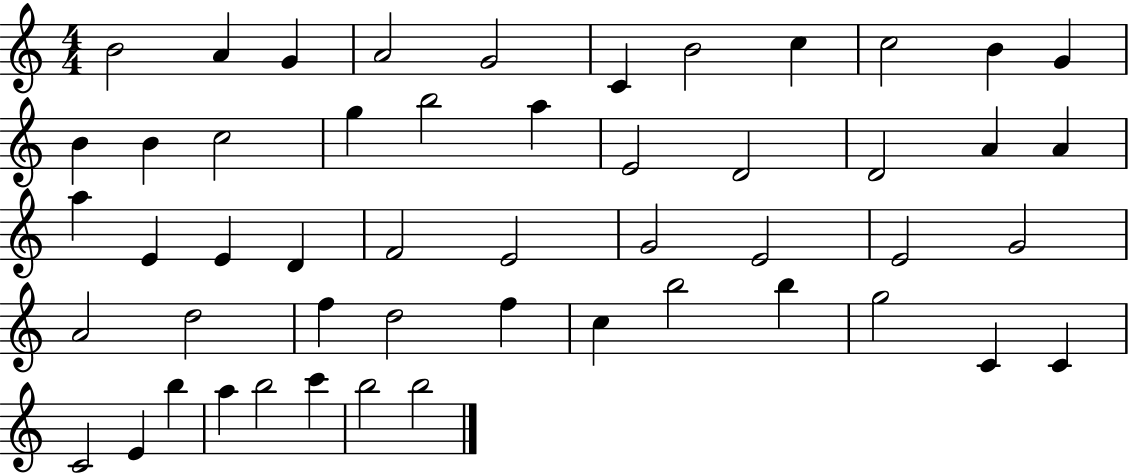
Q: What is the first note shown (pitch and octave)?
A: B4